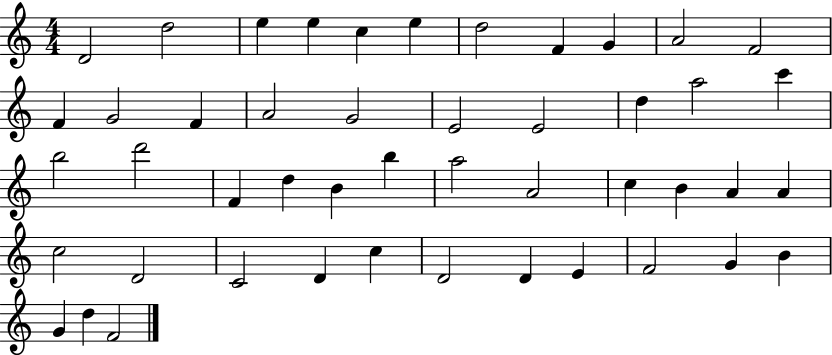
X:1
T:
M:4/4
L:1/8
K:C
D4 d4 | e2 e2 c2 e2 | d4 F2 G2 | A4 F4 |
F2 G4 F2 | A4 G4 | E4 E4 | d2 a4 c'2 |
b4 d'4 | F2 d2 B2 b2 | a4 A4 | c2 B2 A2 A2 |
c4 D4 | C4 D2 c2 | D4 D2 E2 | F4 G2 B2 |
G2 d2 F4 |]